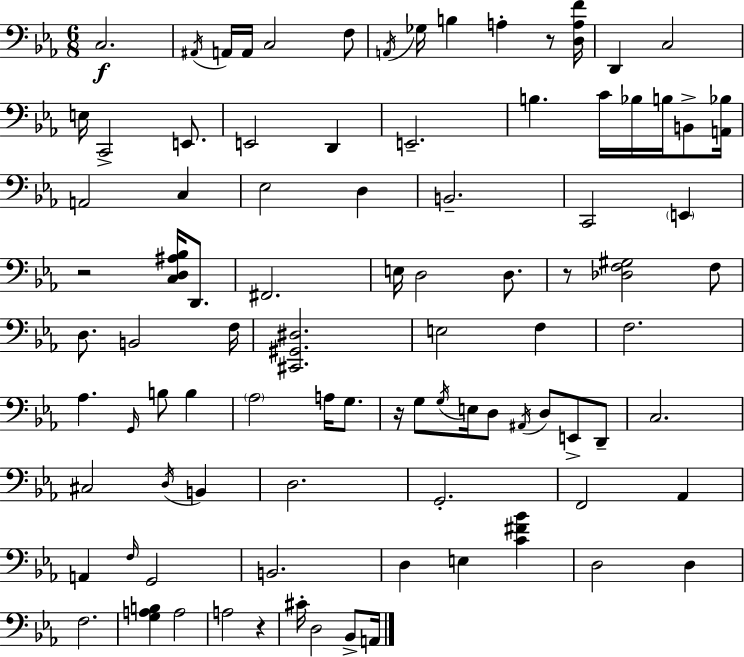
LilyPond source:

{
  \clef bass
  \numericTimeSignature
  \time 6/8
  \key c \minor
  c2.\f | \acciaccatura { ais,16 } a,16 a,16 c2 f8 | \acciaccatura { a,16 } ges16 b4 a4-. r8 <d a f'>16 | d,4 c2 | \break e16 c,2-> e,8. | e,2 d,4 | e,2.-- | b4. c'16 bes16 b16 b,8-> <a, bes>16 | \break a,2 c4 | ees2 d4 | b,2.-- | c,2 \parenthesize e,4 | \break r2 <c d ais bes>16 d,8. | fis,2. | e16 d2 d8. | r8 <des f gis>2 f8 | \break d8. b,2 f16 | <cis, gis, dis>2. | e2 f4 | f2. | \break aes4. \grace { g,16 } b8 b4 | \parenthesize aes2 a16 g8. | r16 g8 \acciaccatura { g16 } e16 d8 \acciaccatura { ais,16 } d8 e,8-> d,8-- | c2. | \break cis2 \acciaccatura { d16 } b,4 | d2. | g,2.-. | f,2 aes,4 | \break a,4 \grace { f16 } g,2 | b,2. | d4 e4 <c' fis' bes'>4 | d2 d4 | \break f2. | <g a b>4 a2 | a2 r4 | cis'16-. d2 bes,8-> a,16 | \break \bar "|."
}